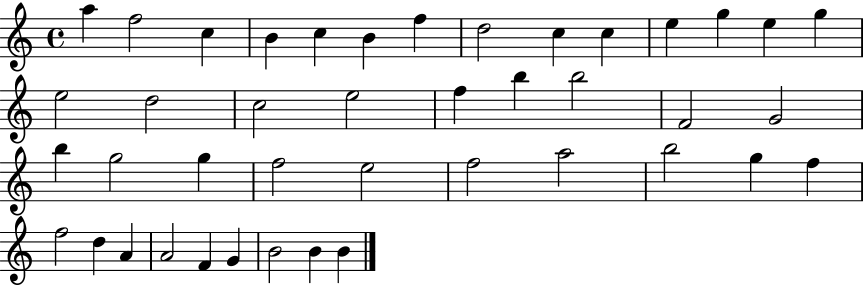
X:1
T:
M:C
L:1/8
K:C
a2 f4 c2 | B2 c2 B2 f2 | d4 c2 c2 | e2 g2 e2 g2 |
e4 d4 | c4 e4 | f2 b2 b4 | F4 G4 |
b2 g4 g2 | f4 e4 | f4 a4 | b4 g2 f2 |
f4 d2 A2 | A4 F2 G2 | B4 B2 B2 |]